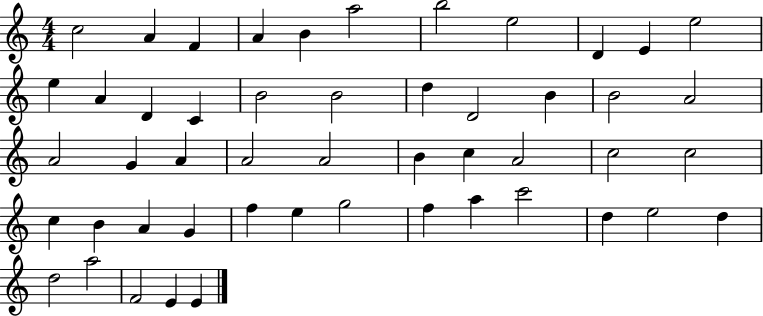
X:1
T:
M:4/4
L:1/8
K:C
c4 A2 F2 | A2 B2 a4 | b4 e4 | D2 E2 e4 |
e2 A2 D2 C2 | B4 B4 | d2 D4 B2 | B4 A4 |
A4 G2 A2 | A4 A4 | B2 c2 A4 | c4 c4 |
c2 B2 A2 G2 | f2 e2 g4 | f2 a2 c'4 | d2 e4 d2 |
d4 a4 | F4 E2 E2 |]